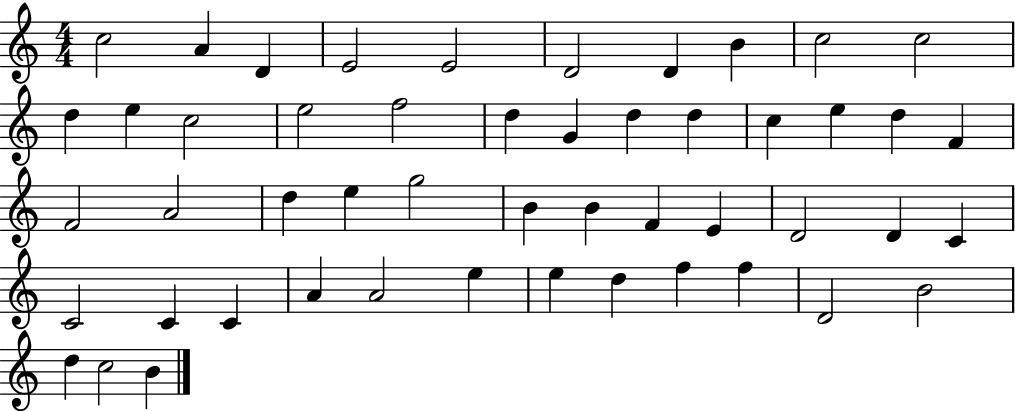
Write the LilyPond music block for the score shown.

{
  \clef treble
  \numericTimeSignature
  \time 4/4
  \key c \major
  c''2 a'4 d'4 | e'2 e'2 | d'2 d'4 b'4 | c''2 c''2 | \break d''4 e''4 c''2 | e''2 f''2 | d''4 g'4 d''4 d''4 | c''4 e''4 d''4 f'4 | \break f'2 a'2 | d''4 e''4 g''2 | b'4 b'4 f'4 e'4 | d'2 d'4 c'4 | \break c'2 c'4 c'4 | a'4 a'2 e''4 | e''4 d''4 f''4 f''4 | d'2 b'2 | \break d''4 c''2 b'4 | \bar "|."
}